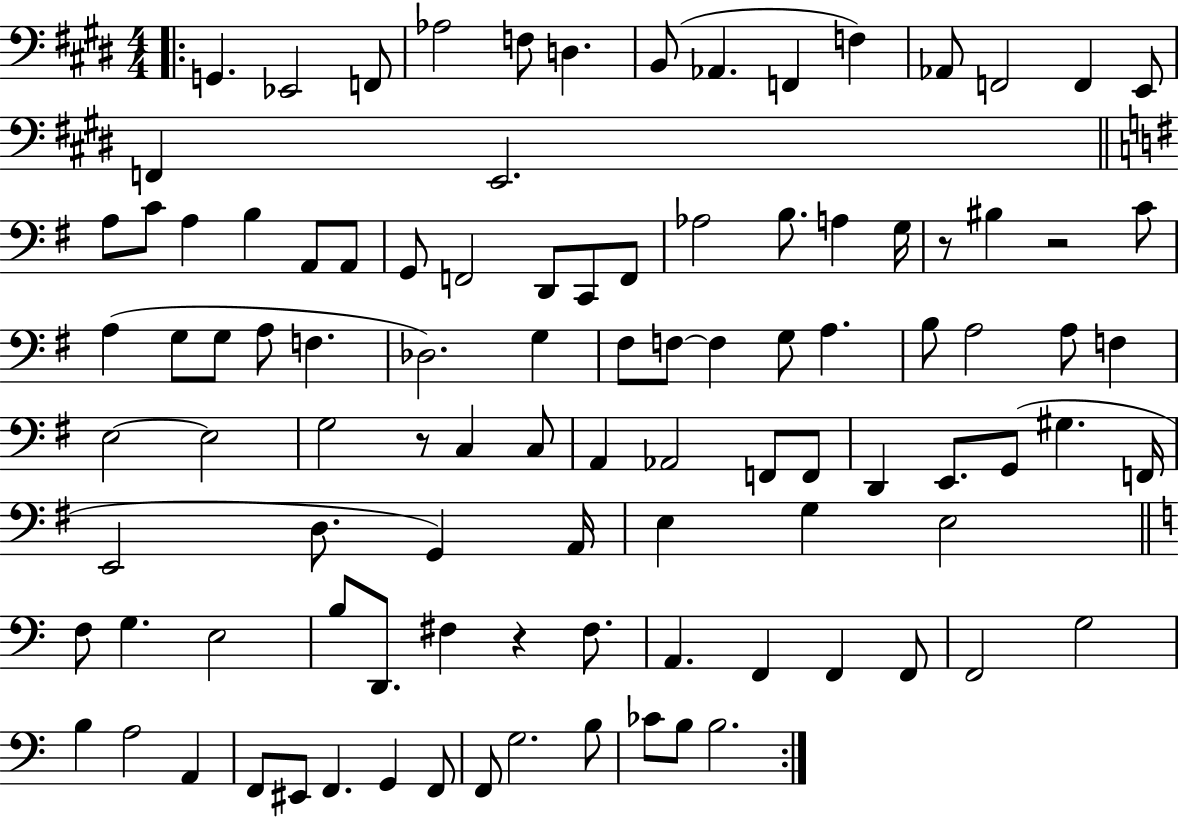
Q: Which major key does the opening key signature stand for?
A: E major